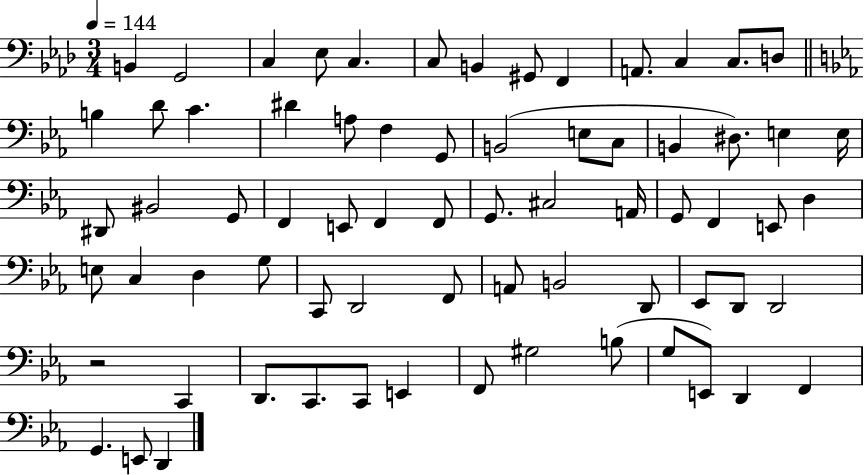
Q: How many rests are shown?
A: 1